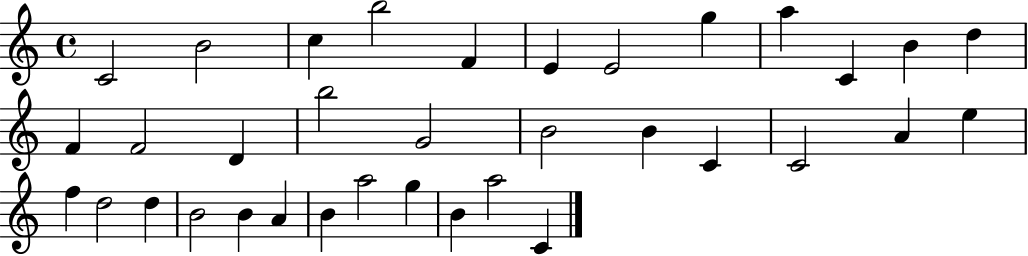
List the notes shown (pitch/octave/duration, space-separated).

C4/h B4/h C5/q B5/h F4/q E4/q E4/h G5/q A5/q C4/q B4/q D5/q F4/q F4/h D4/q B5/h G4/h B4/h B4/q C4/q C4/h A4/q E5/q F5/q D5/h D5/q B4/h B4/q A4/q B4/q A5/h G5/q B4/q A5/h C4/q